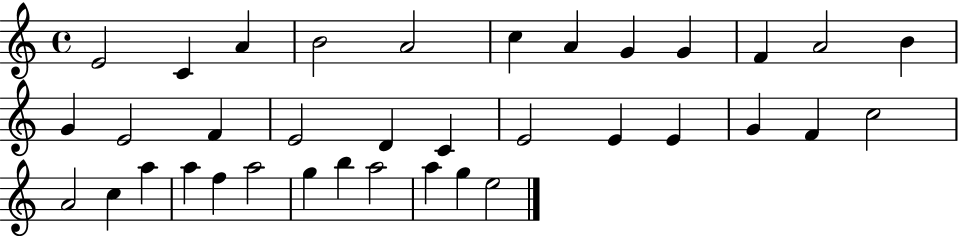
{
  \clef treble
  \time 4/4
  \defaultTimeSignature
  \key c \major
  e'2 c'4 a'4 | b'2 a'2 | c''4 a'4 g'4 g'4 | f'4 a'2 b'4 | \break g'4 e'2 f'4 | e'2 d'4 c'4 | e'2 e'4 e'4 | g'4 f'4 c''2 | \break a'2 c''4 a''4 | a''4 f''4 a''2 | g''4 b''4 a''2 | a''4 g''4 e''2 | \break \bar "|."
}